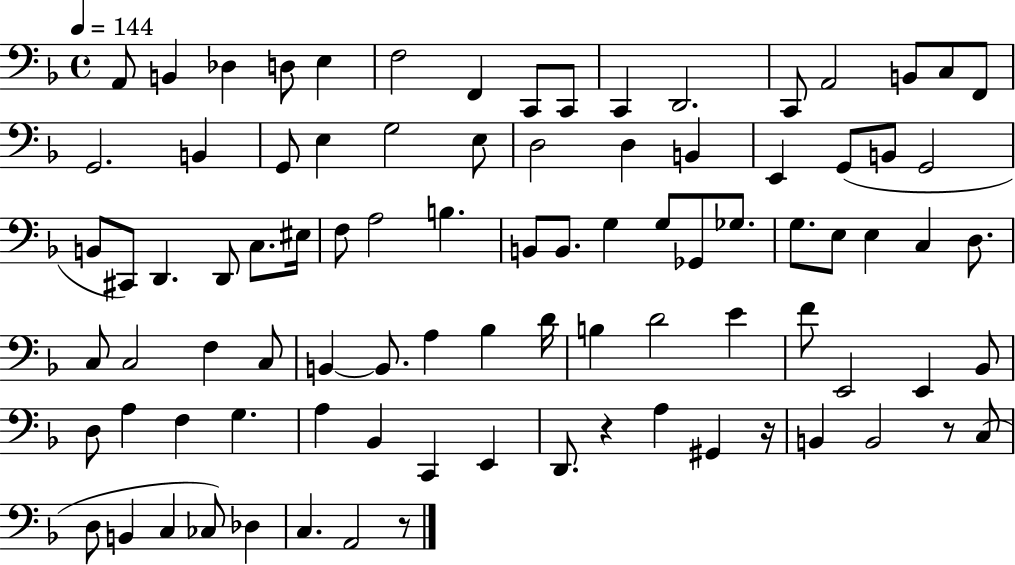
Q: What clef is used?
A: bass